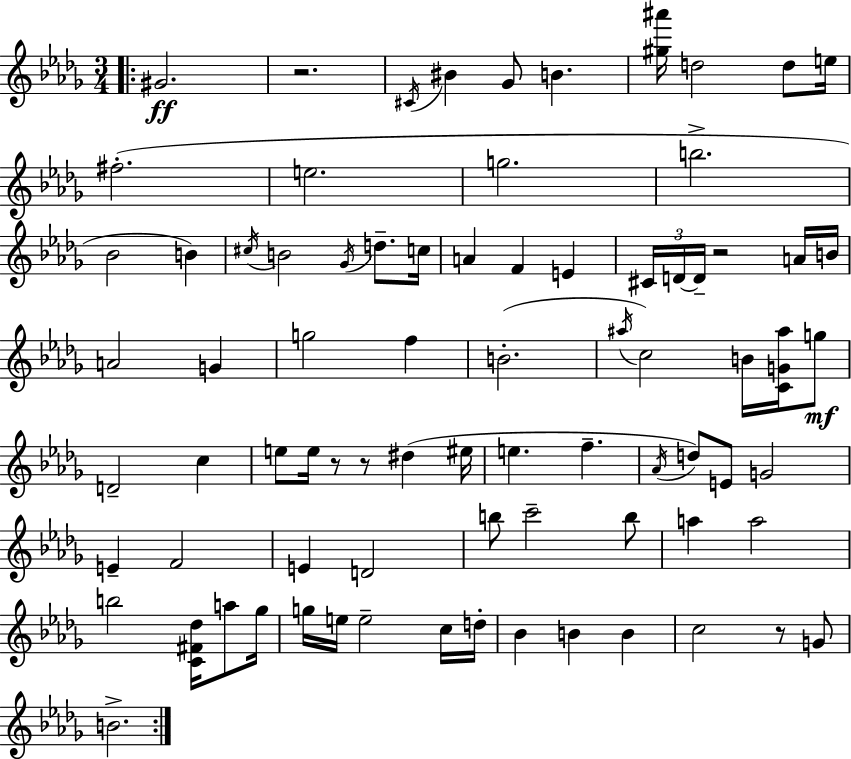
G#4/h. R/h. {C#4/s} B#4/q Gb4/e B4/q. [G#5,A#6]/s D5/h D5/e E5/s F#5/h. E5/h. G5/h. B5/h. Bb4/h B4/q {C#5/s} B4/h {Gb4/s} D5/e. C5/s A4/q F4/q E4/q 3(C#4/s D4/s D4/s) R/h A4/s B4/s A4/h G4/q G5/h F5/q B4/h. {A#5/s} C5/h B4/s [C4,G4,A#5]/s G5/e D4/h C5/q E5/e E5/s R/e R/e D#5/q E#5/s E5/q. F5/q. {Ab4/s} D5/e E4/e G4/h E4/q F4/h E4/q D4/h B5/e C6/h B5/e A5/q A5/h B5/h [C4,F#4,Db5]/s A5/e Gb5/s G5/s E5/s E5/h C5/s D5/s Bb4/q B4/q B4/q C5/h R/e G4/e B4/h.